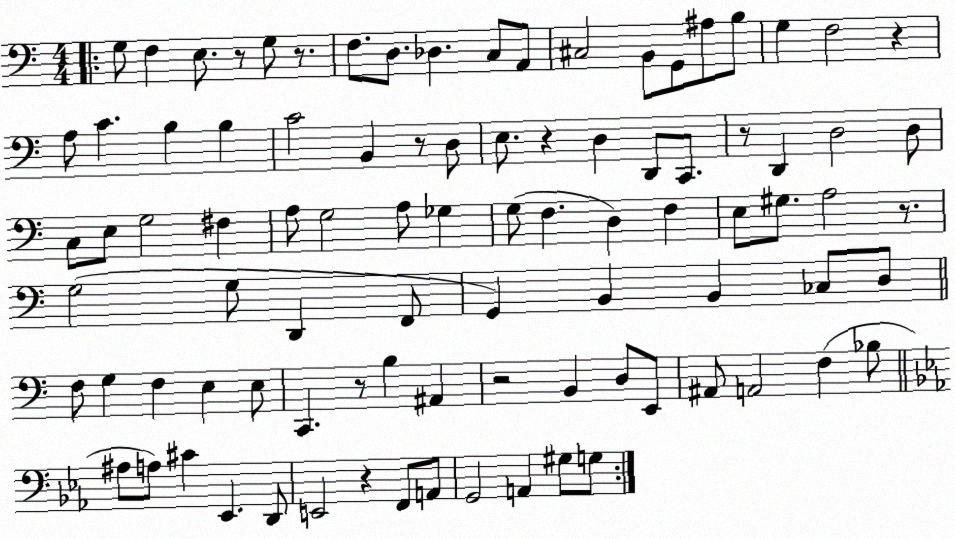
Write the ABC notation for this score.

X:1
T:
M:4/4
L:1/8
K:C clef=bass
|: G, F,2 E,3/2 z G, z3/2 | F,3/2 D,3/2 _D,3 C, A,, | ^C,4 B,, G,, ^A, B, | G,2 F,4 z2 |
A, C3 B,2 B,2 | C4 B,,2 z D, | E,3/2 z2 D,2 D,, C,,3/2 | z D,,2 D,4 D, |
C, E, G,4 ^F,2 | A, G,4 A, _G,2 | (G, F,3 D,2) F,2 | E, ^G,3/2 A,4 z3/2 |
(G,4 G, D,,2 F,, | G,,2) B,,2 B,,2 _C, D, ||
K:C clef=bass
F, G,2 F,2 E,2 E, | C,,3 z B,2 ^A,,2 | z4 B,,2 D, E,, | ^A,, =A,,4 (F,2 _B, ||
K:Eb clef=bass
^A, =A,) ^C2 E,,3 D,, | =E,,4 z2 F,, =A,, | G,,4 =A,,2 ^G, =G, :|